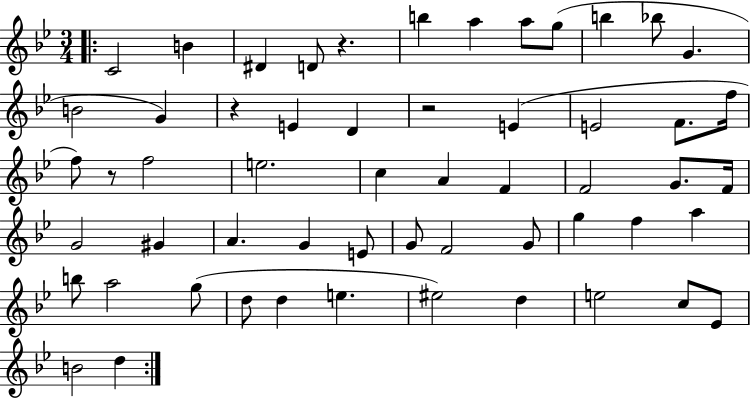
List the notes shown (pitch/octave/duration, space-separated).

C4/h B4/q D#4/q D4/e R/q. B5/q A5/q A5/e G5/e B5/q Bb5/e G4/q. B4/h G4/q R/q E4/q D4/q R/h E4/q E4/h F4/e. F5/s F5/e R/e F5/h E5/h. C5/q A4/q F4/q F4/h G4/e. F4/s G4/h G#4/q A4/q. G4/q E4/e G4/e F4/h G4/e G5/q F5/q A5/q B5/e A5/h G5/e D5/e D5/q E5/q. E#5/h D5/q E5/h C5/e Eb4/e B4/h D5/q